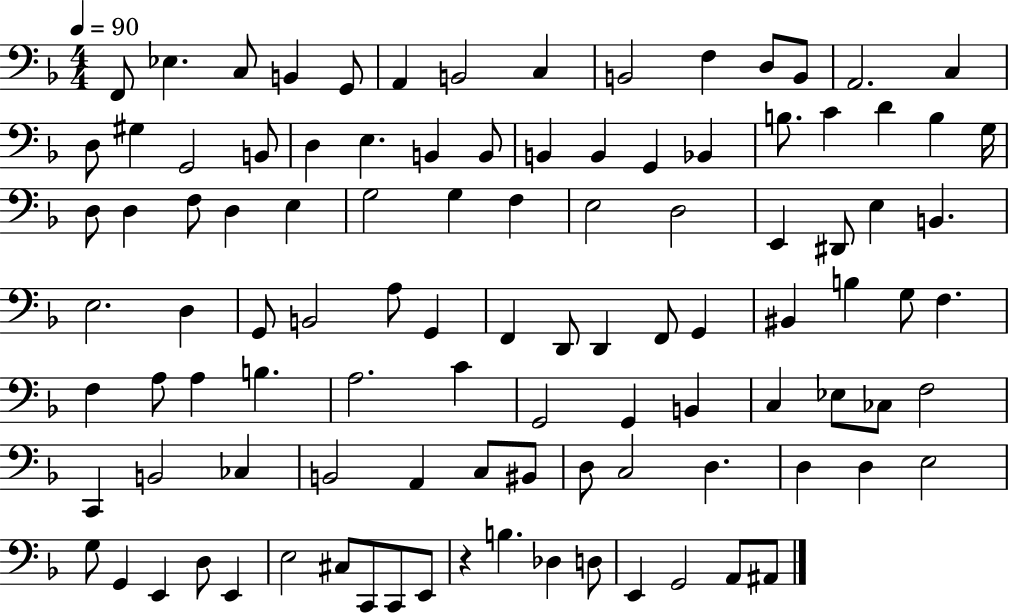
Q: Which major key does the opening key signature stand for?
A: F major